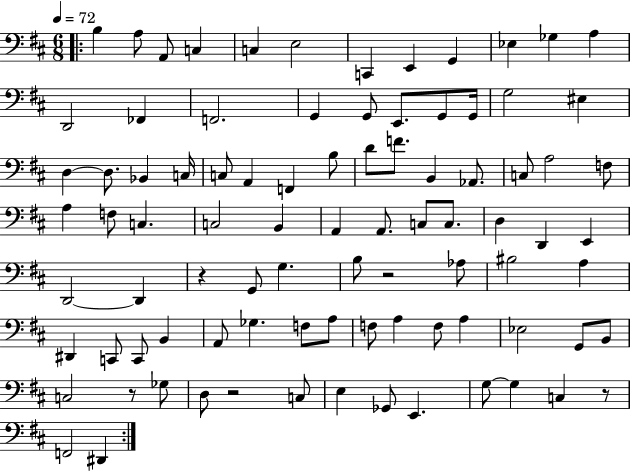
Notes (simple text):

B3/q A3/e A2/e C3/q C3/q E3/h C2/q E2/q G2/q Eb3/q Gb3/q A3/q D2/h Fb2/q F2/h. G2/q G2/e E2/e. G2/e G2/s G3/h E#3/q D3/q D3/e. Bb2/q C3/s C3/e A2/q F2/q B3/e D4/e F4/e. B2/q Ab2/e. C3/e A3/h F3/e A3/q F3/e C3/q. C3/h B2/q A2/q A2/e. C3/e C3/e. D3/q D2/q E2/q D2/h D2/q R/q G2/e G3/q. B3/e R/h Ab3/e B#3/h A3/q D#2/q C2/e C2/e B2/q A2/e Gb3/q. F3/e A3/e F3/e A3/q F3/e A3/q Eb3/h G2/e B2/e C3/h R/e Gb3/e D3/e R/h C3/e E3/q Gb2/e E2/q. G3/e G3/q C3/q R/e F2/h D#2/q